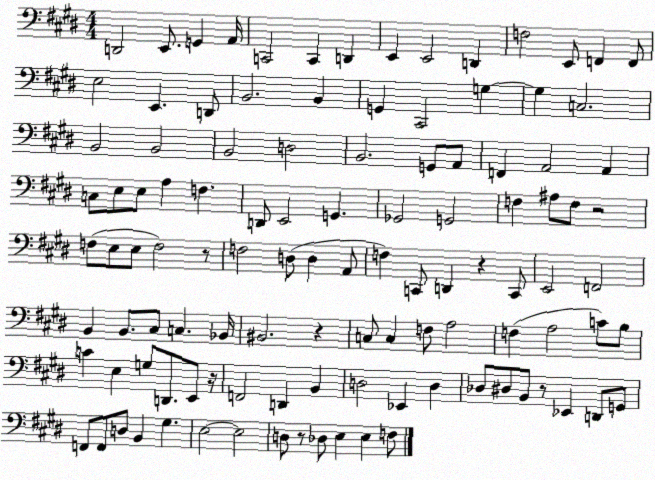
X:1
T:
M:4/4
L:1/8
K:E clef=bass
=D,,4 E,,3/2 =G,,2 A,,/2 | =C,,4 =C,,2 =D,,2 | E,,2 E,,4 =D,,2 | =F,4 E,, =F,,2 =F,, |
E,4 E,,3 =D,, | B,,6 B,,2 | =G,,2 C,,4 =G,2- | =G,2 =C,6 |
B,,4 B,,4 | B,,4 =D,4 | B,,6 =G,, A,, | =F,,2 A,,4 A,,2 |
=C, E, E, A,2 =F,3 | =D,, E,,4 =G,,3 | _G,,4 =G,,4 | =F,2 ^A, =F, z4 |
(=F, E, E, =F,4) z | =F,4 (=D, =D,2 A,, | =F,2) =C,, =D,,2 z2 =C,, | E,,4 =F,,4 |
B,,2 B,,3/2 C, =C,3 _B,,/2 | ^B,,6 z2 | =C, =C,2 =F, A,4 | (=F,2 A,4 =C) B, |
=C2 E,2 =G, =D,,3/2 E,, z/2 | =F,,4 =D,,2 B,,2 | =D,4 _E,,2 =D,2 | _D, ^D, B,, z _E,,2 =D,, =G,, |
=F,, =F,, =D, B,,2 G,3 | E,4- E,4 | =D, z _D, E,2 E,2 =F, |]